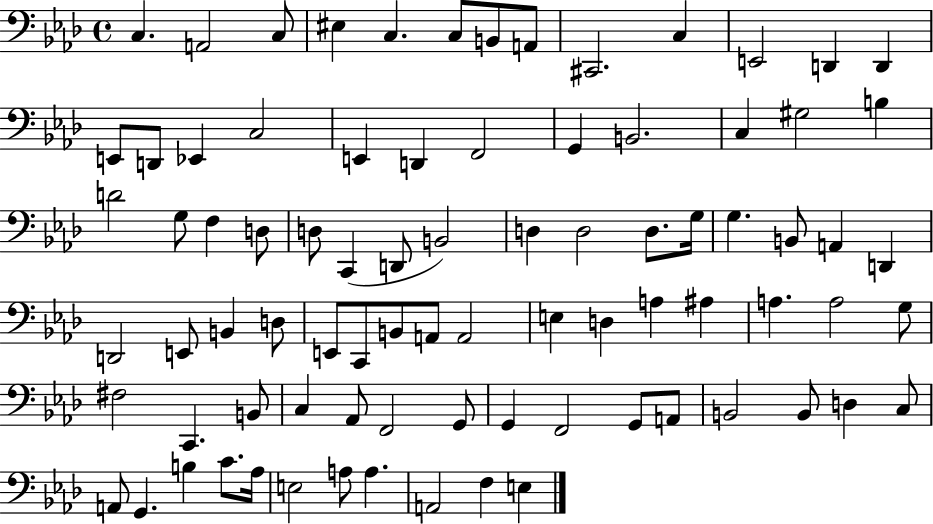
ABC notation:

X:1
T:
M:C
L:1/8
K:Ab clef=bass
C,3 =A,,4 C, | ^E,2 C,3 C, =B,, =A,, | ^C,,6 =C,2 | =E,,4 =D,,2 =D,,2 |
=E,, =D,, _E,,2 C,4 | =E,,2 =D,,2 F,,4 | G,,2 =B,,6 | C,2 ^G,4 =B,2 |
=D4 G, F,2 =D, | =D, (C,,2 =D,, =B,,4) | =D,2 =D,4 =D,3/2 G,/2 | G,3 =B,, =A,,2 =D,,2 |
=D,,4 =E,, =B,,2 =D, | =E,, C,, =B,, =A,, =A,,4 | =E,2 =D,2 =A,2 ^A,2 | =A,3 =A,4 G, |
^F,4 C,,3 =B,, | C,2 A,, F,,4 G,, | G,,2 F,,4 G,, =A,, | =B,,4 =B,, =D,2 C, |
=A,, G,,3 =B,2 C3/2 _A,/2 | =E,4 =A, =A,3 | =A,,4 F,2 =E,2 |]